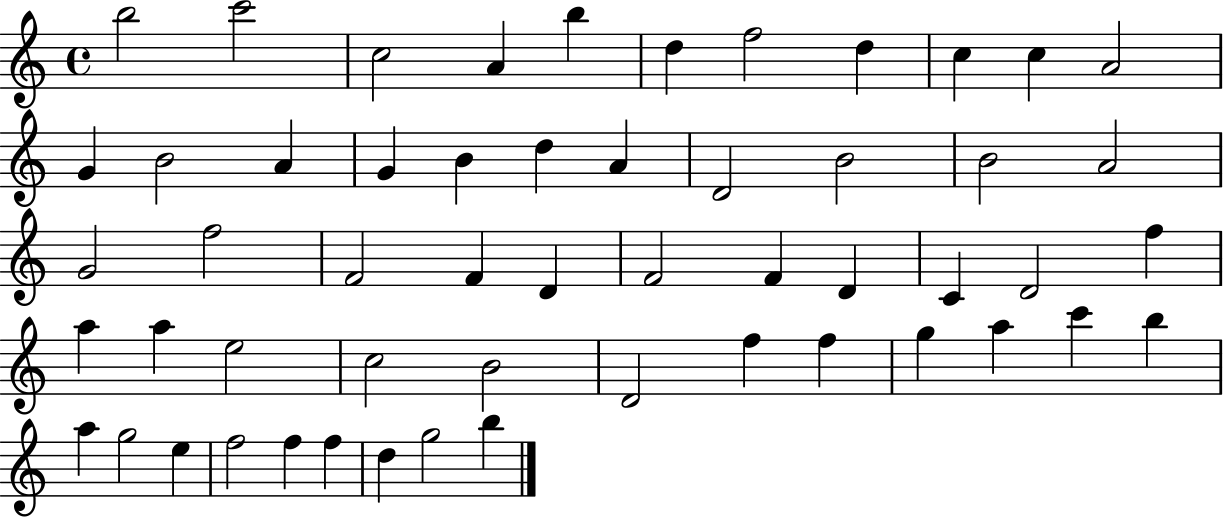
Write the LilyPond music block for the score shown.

{
  \clef treble
  \time 4/4
  \defaultTimeSignature
  \key c \major
  b''2 c'''2 | c''2 a'4 b''4 | d''4 f''2 d''4 | c''4 c''4 a'2 | \break g'4 b'2 a'4 | g'4 b'4 d''4 a'4 | d'2 b'2 | b'2 a'2 | \break g'2 f''2 | f'2 f'4 d'4 | f'2 f'4 d'4 | c'4 d'2 f''4 | \break a''4 a''4 e''2 | c''2 b'2 | d'2 f''4 f''4 | g''4 a''4 c'''4 b''4 | \break a''4 g''2 e''4 | f''2 f''4 f''4 | d''4 g''2 b''4 | \bar "|."
}